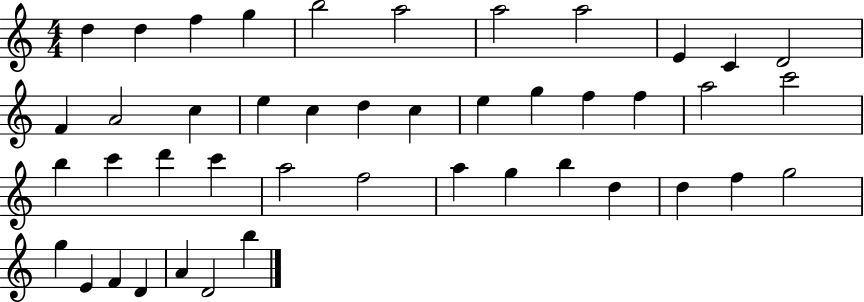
X:1
T:
M:4/4
L:1/8
K:C
d2 d2 f2 g2 | b4 a4 | a4 a4 | E2 C2 D4 |
F2 A4 c2 | e2 c2 d2 c2 | e2 g2 f2 f2 | a4 c'4 |
b2 c'2 d'2 c'2 | a4 f4 | a2 g2 b2 d2 | d2 f2 g4 |
g2 E2 F2 D2 | A2 D4 b2 |]